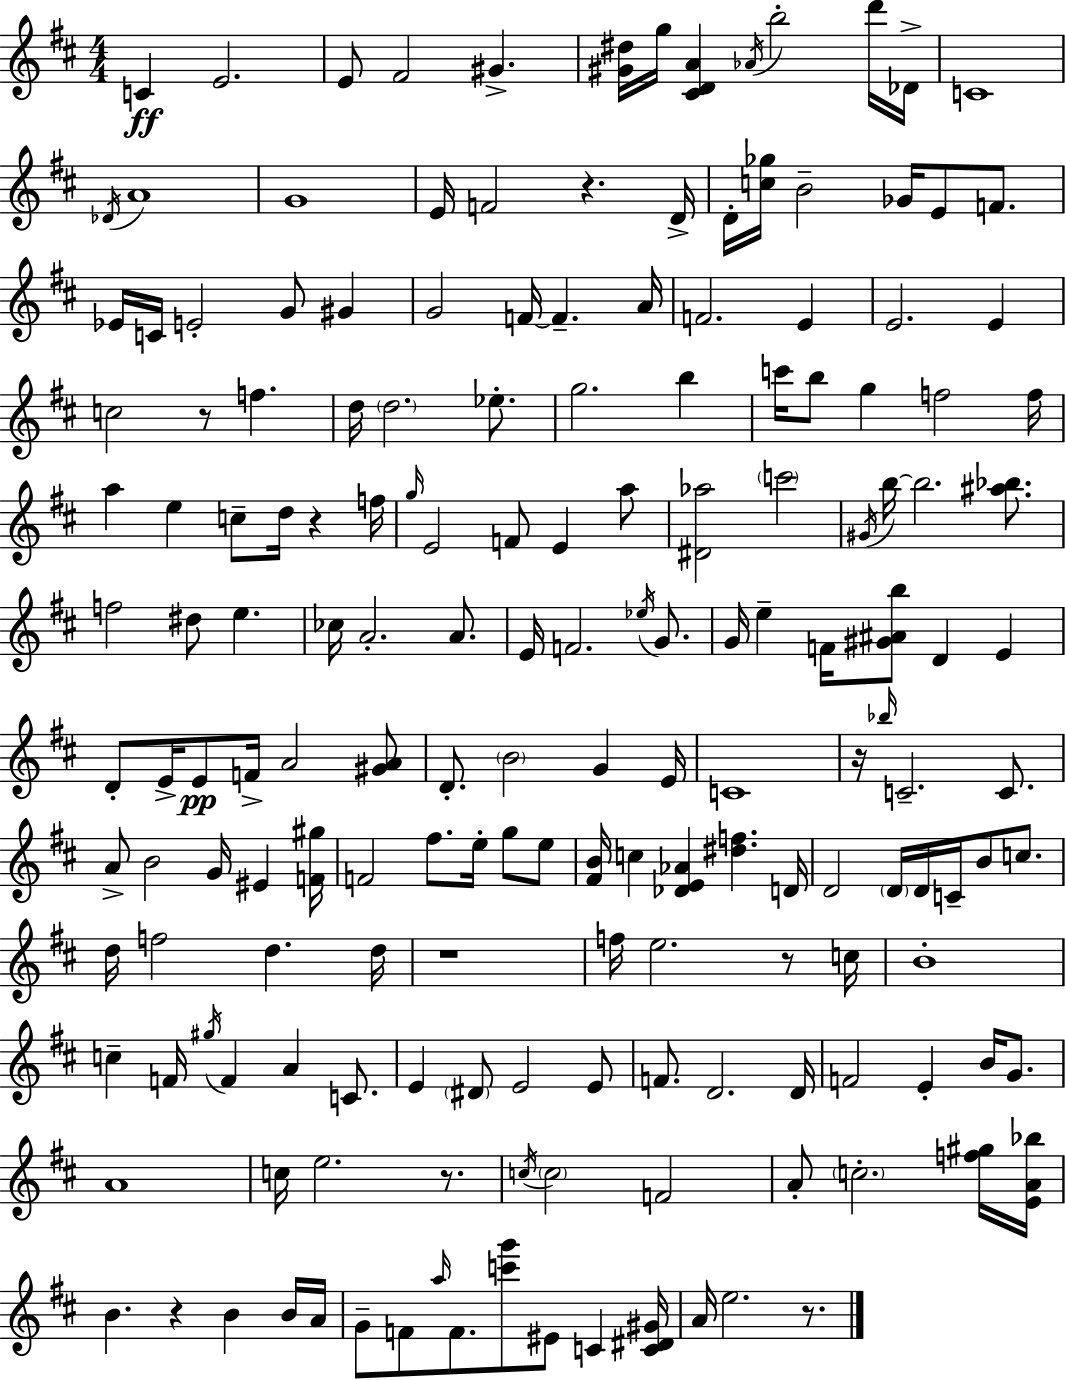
{
  \clef treble
  \numericTimeSignature
  \time 4/4
  \key d \major
  c'4\ff e'2. | e'8 fis'2 gis'4.-> | <gis' dis''>16 g''16 <cis' d' a'>4 \acciaccatura { aes'16 } b''2-. d'''16 des'16-> | c'1 | \break \acciaccatura { des'16 } a'1 | g'1 | e'16 f'2 r4. d'16-> | d'16-. <c'' ges''>16 b'2-- ges'16 e'8 f'8. | \break ees'16 c'16 e'2-. g'8 gis'4 | g'2 f'16~ f'4.-- a'16 | f'2. e'4 | e'2. e'4 | \break c''2 r8 f''4. | d''16 \parenthesize d''2. ees''8.-. | g''2. b''4 | c'''16 b''8 g''4 f''2 f''16 | \break a''4 e''4 c''8-- d''16 r4 f''16 | \grace { g''16 } e'2 f'8 e'4 a''8 | <dis' aes''>2 \parenthesize c'''2 | \acciaccatura { gis'16 } b''16~ b''2. <ais'' bes''>8. | \break f''2 dis''8 e''4. | ces''16 a'2.-. a'8. | e'16 f'2. \acciaccatura { ees''16 } g'8. | g'16 e''4-- f'16 <gis' ais' b''>8 d'4 e'4 | \break d'8-. e'16-> e'8\pp f'16-> a'2 <gis' a'>8 | d'8.-. \parenthesize b'2 g'4 e'16 | c'1 | r16 \grace { bes''16 } c'2.-- c'8. | \break a'8-> b'2 g'16 eis'4 <f' gis''>16 | f'2 fis''8. e''16-. g''8 e''8 | <fis' b'>16 c''4 <des' e' aes'>4 <dis'' f''>4. d'16 | d'2 \parenthesize d'16 d'16 c'16-- b'8 c''8. | \break d''16 f''2 d''4. d''16 | r1 | f''16 e''2. r8 c''16 | b'1-. | \break c''4-- f'16 \acciaccatura { gis''16 } f'4 a'4 c'8. | e'4 \parenthesize dis'8 e'2 e'8 | f'8. d'2. d'16 | f'2 e'4-. b'16 g'8. | \break a'1 | c''16 e''2. r8. | \acciaccatura { c''16 } \parenthesize c''2 f'2 | a'8-. \parenthesize c''2.-. <f'' gis''>16 <e' a' bes''>16 | \break b'4. r4 b'4 b'16 a'16 | g'8-- f'8 \grace { a''16 } f'8. <c''' g'''>8 eis'8 c'4 <c' dis' gis'>16 | a'16 e''2. r8. | \bar "|."
}